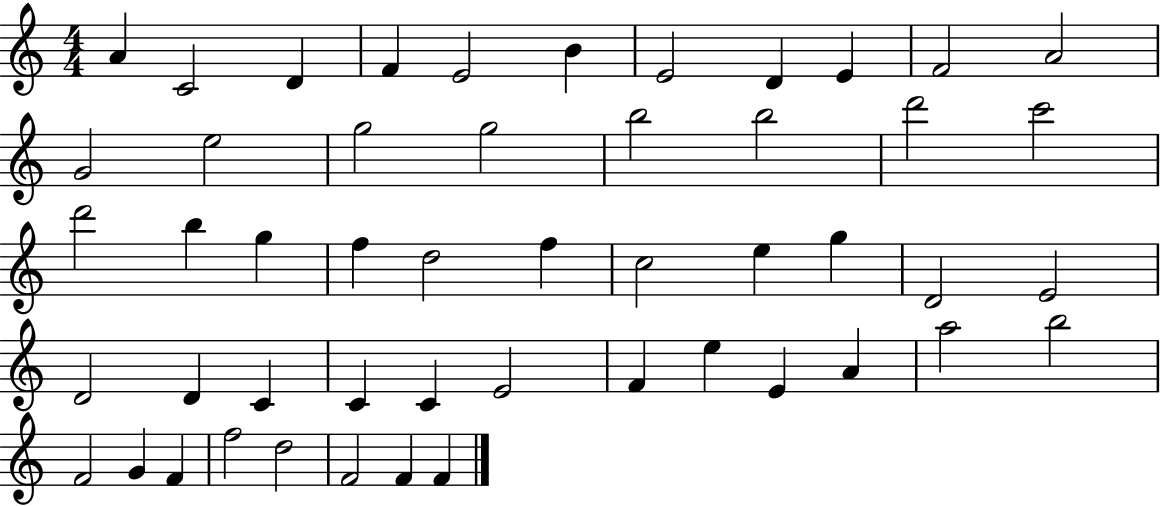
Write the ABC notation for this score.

X:1
T:
M:4/4
L:1/8
K:C
A2 C4 D2 | F2 E4 B2 | E4 D2 E2 | F4 A4 |
G4 e4 | g4 g4 | b4 b4 | d'4 c'4 |
d'4 b2 g2 | f2 d4 f2 | c4 e2 g2 | D4 E4 |
D4 D2 C2 | C2 C2 E4 | F2 e2 E2 A2 | a4 b4 |
F4 G2 F2 | f4 d4 | F4 F2 F2 |]